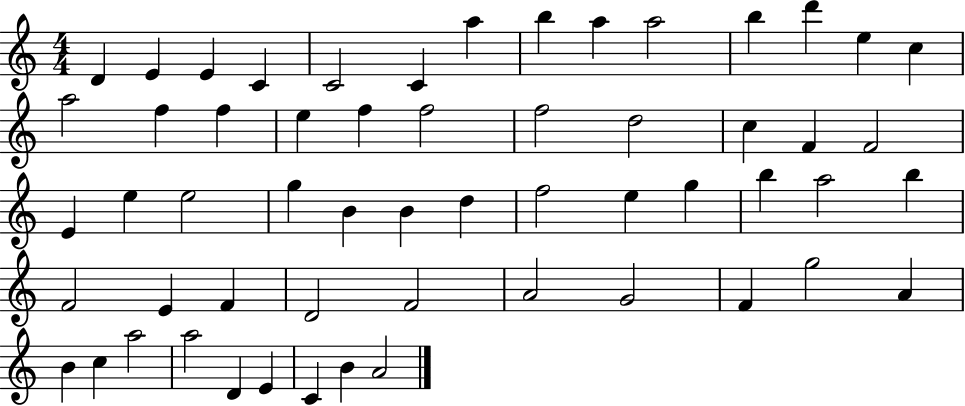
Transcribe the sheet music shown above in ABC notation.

X:1
T:
M:4/4
L:1/8
K:C
D2 E2 E2 C2 | C4 C2 a2 | b2 a2 a4 | b2 d'2 e2 c2 |
a4 f2 f2 | e2 f2 f4 | f4 d4 | c2 F2 F4 |
E2 e2 e4 | g2 B2 B2 d2 | f4 e2 g2 | b2 a4 b2 |
F4 E2 F2 | D4 F4 | A4 G4 | F2 g4 A2 |
B2 c2 a4 | a4 D2 E2 | C2 B2 A4 |]